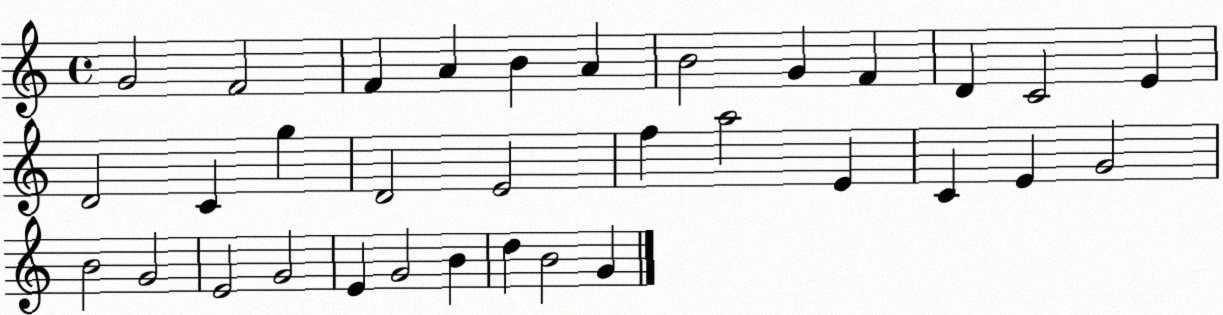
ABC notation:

X:1
T:
M:C
L:1/8
K:C
G4 F4 | F2 A2 B2 A2 | B4 G2 F2 | D2 C4 E2 |
D4 C2 g2 | D4 E4 | f2 a4 E2 | C2 E2 G4 |
B4 G4 | E4 G4 | E2 G4 B2 | d2 B4 G2 |]